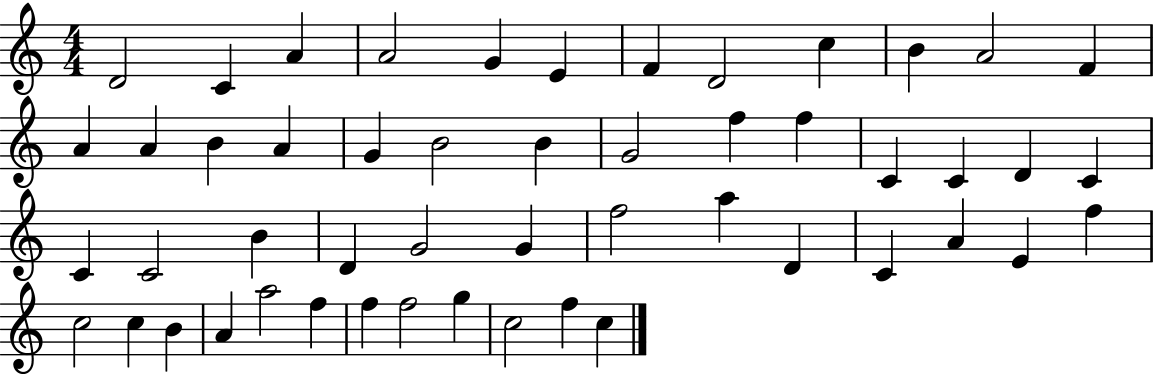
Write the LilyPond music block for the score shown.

{
  \clef treble
  \numericTimeSignature
  \time 4/4
  \key c \major
  d'2 c'4 a'4 | a'2 g'4 e'4 | f'4 d'2 c''4 | b'4 a'2 f'4 | \break a'4 a'4 b'4 a'4 | g'4 b'2 b'4 | g'2 f''4 f''4 | c'4 c'4 d'4 c'4 | \break c'4 c'2 b'4 | d'4 g'2 g'4 | f''2 a''4 d'4 | c'4 a'4 e'4 f''4 | \break c''2 c''4 b'4 | a'4 a''2 f''4 | f''4 f''2 g''4 | c''2 f''4 c''4 | \break \bar "|."
}